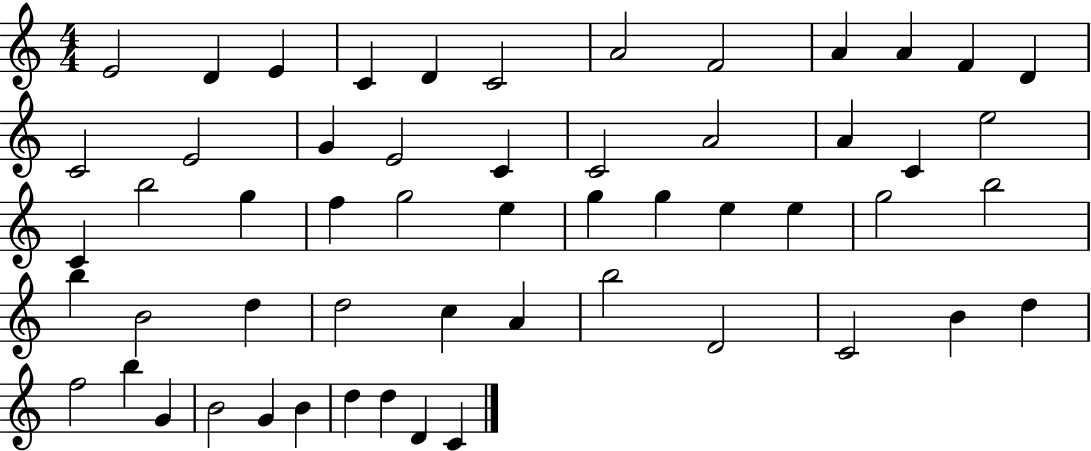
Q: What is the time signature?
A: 4/4